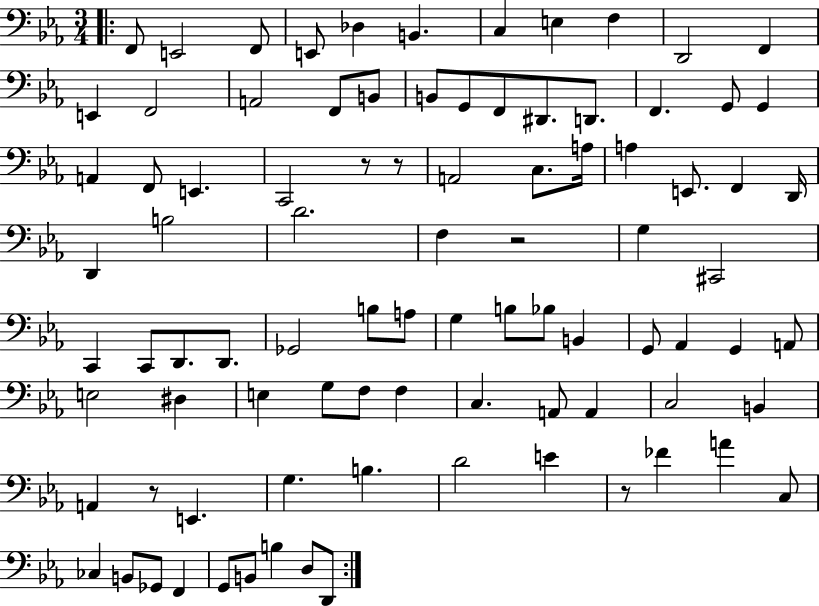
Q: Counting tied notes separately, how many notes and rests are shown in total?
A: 90